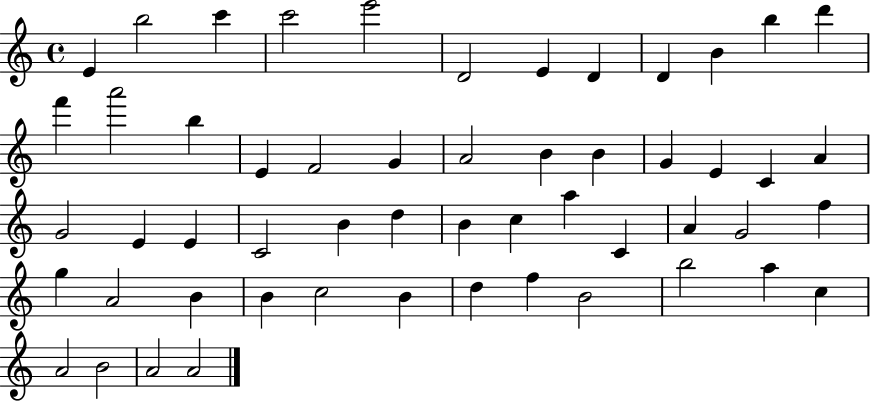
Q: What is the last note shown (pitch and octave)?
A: A4